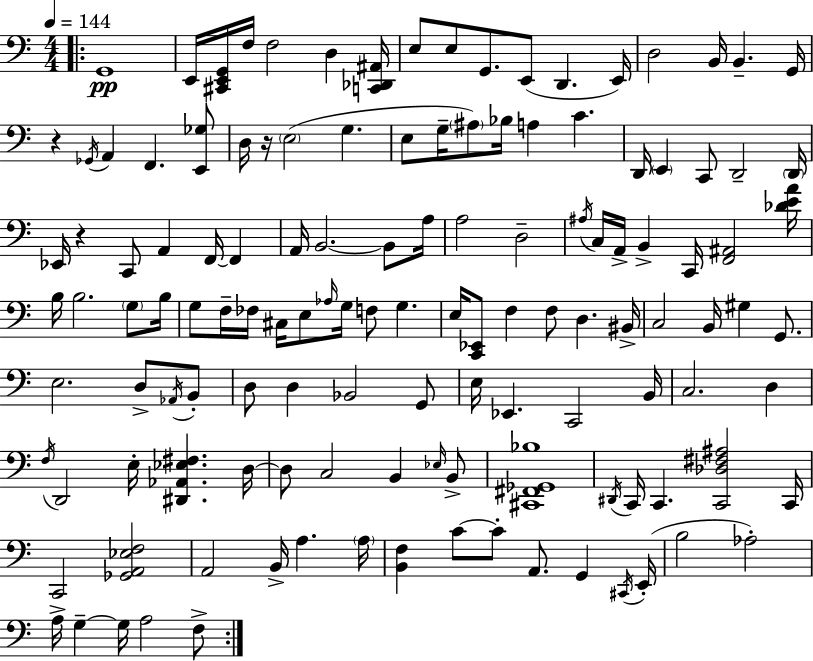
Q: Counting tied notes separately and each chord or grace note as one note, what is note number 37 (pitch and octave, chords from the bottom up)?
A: C2